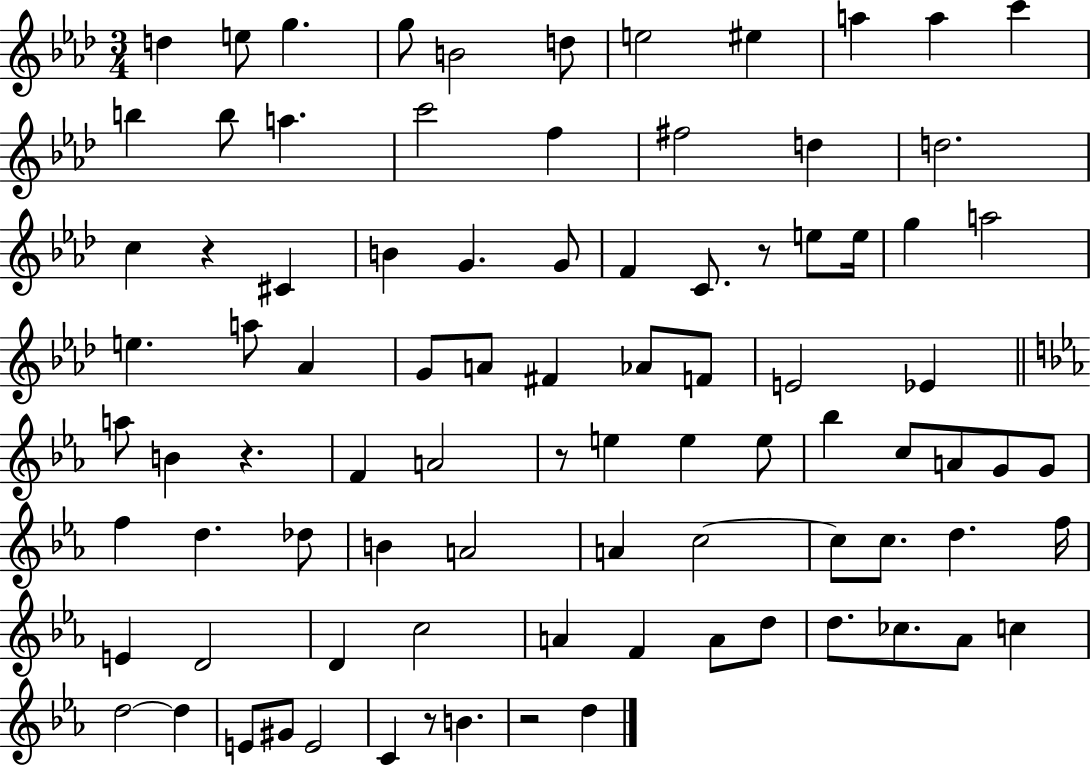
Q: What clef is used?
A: treble